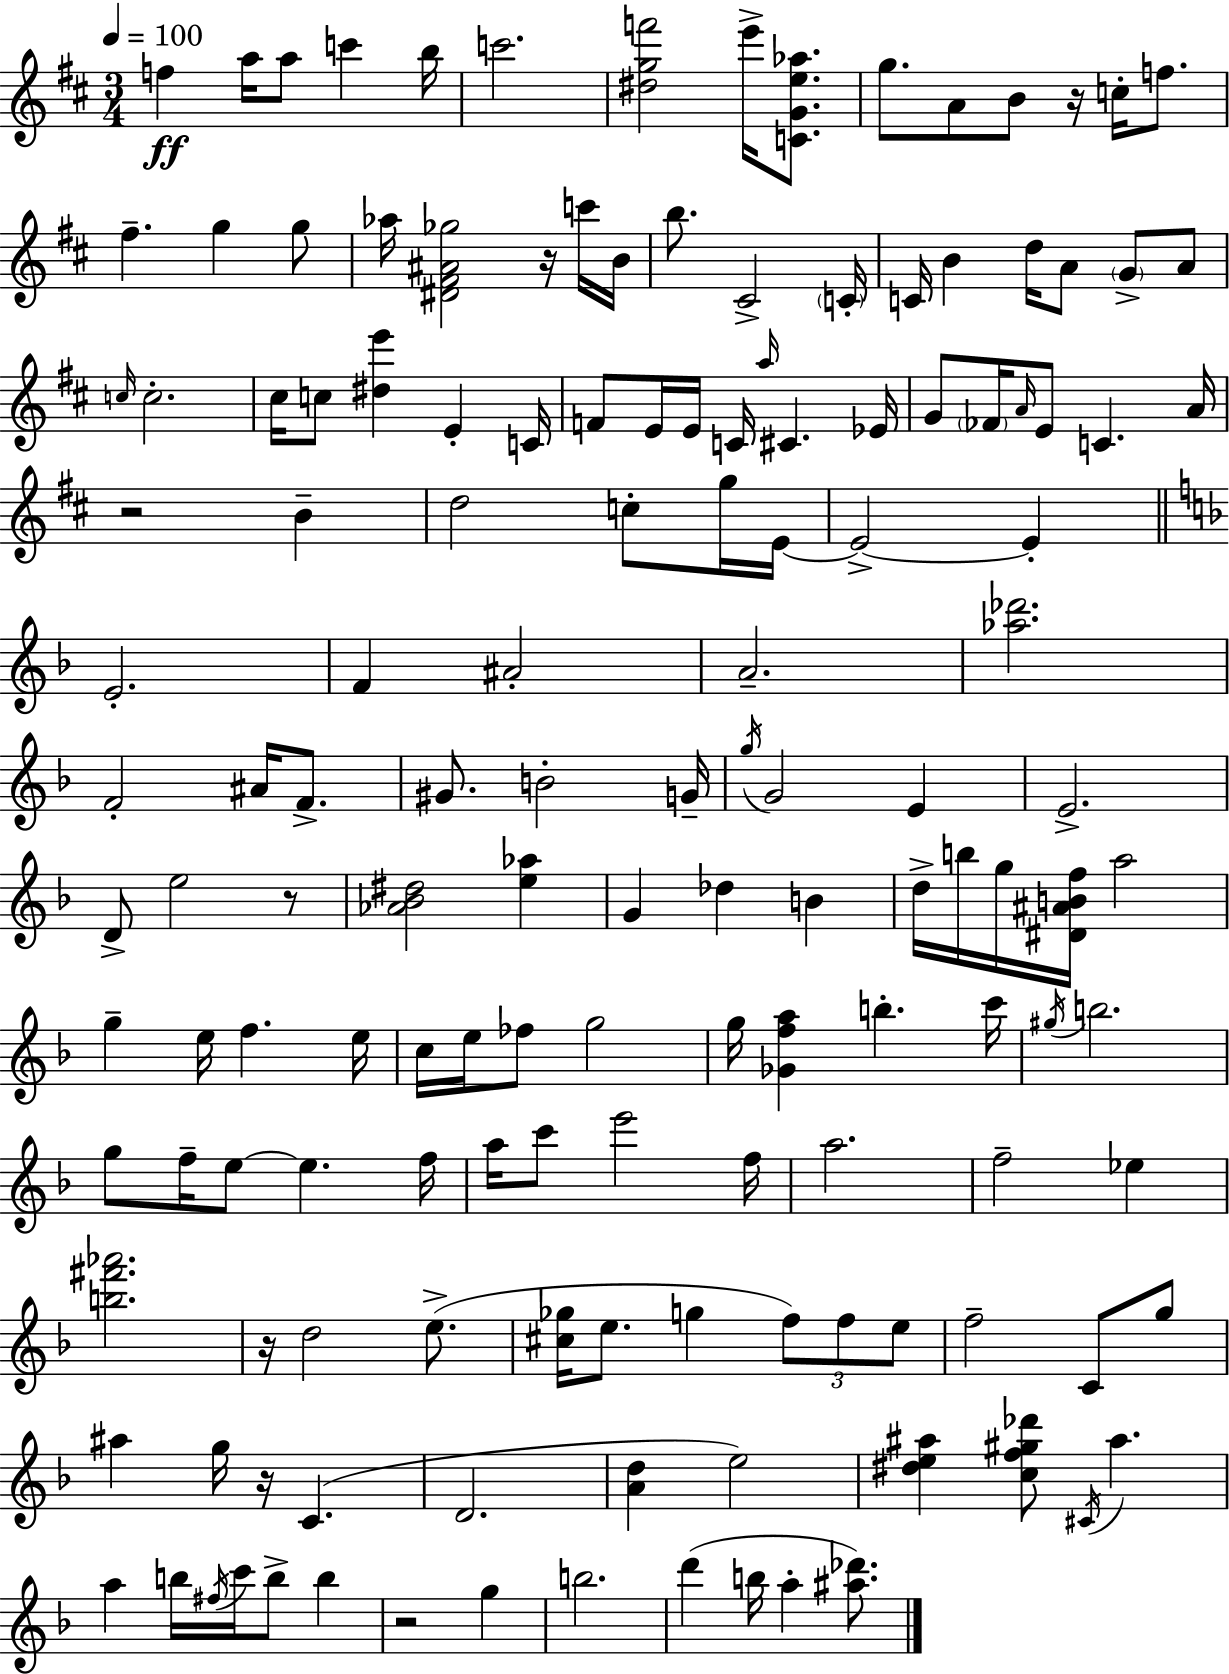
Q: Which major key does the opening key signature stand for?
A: D major